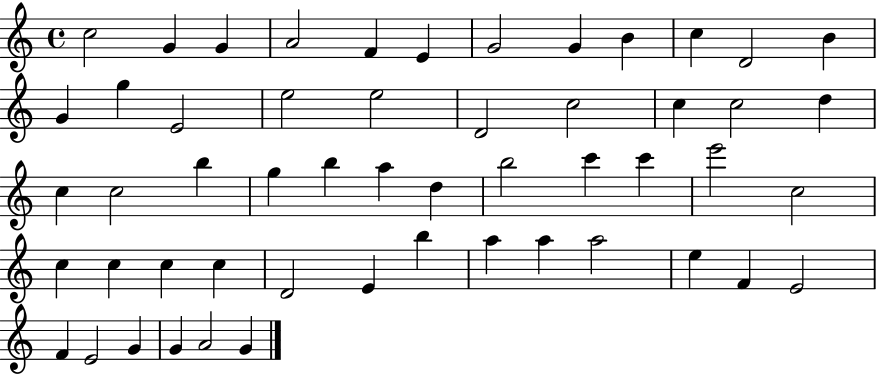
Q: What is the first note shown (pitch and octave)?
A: C5